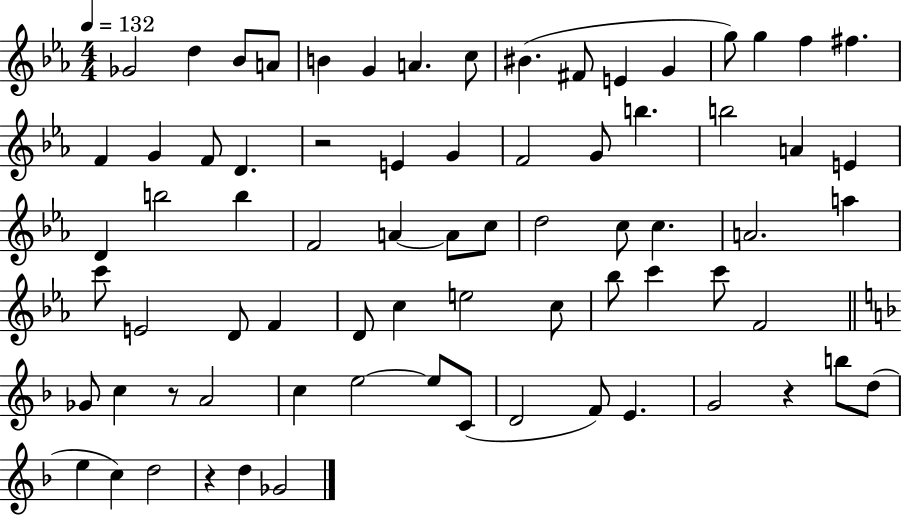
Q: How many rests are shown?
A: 4